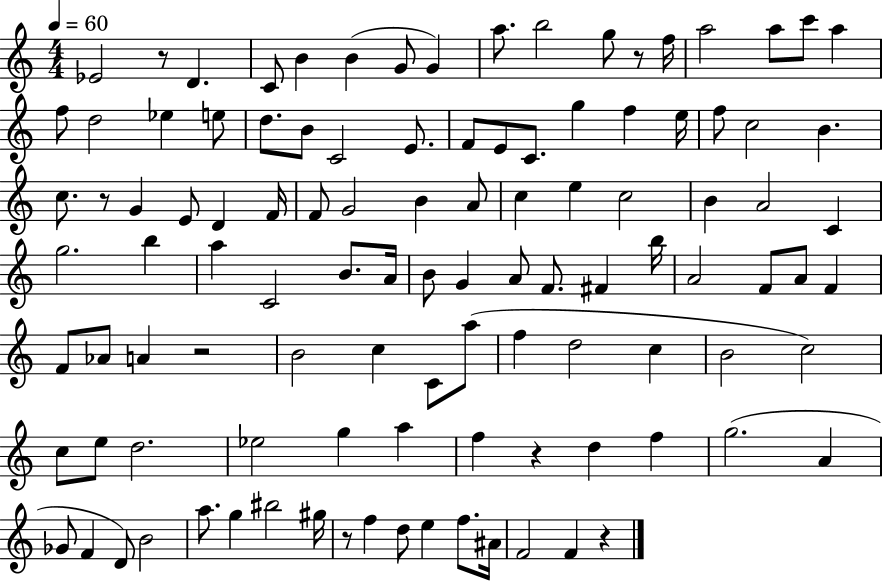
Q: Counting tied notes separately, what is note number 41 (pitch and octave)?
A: A4